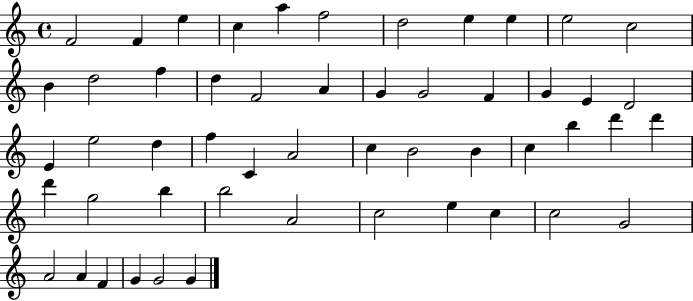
X:1
T:
M:C
L:1/8
K:C
F4 F2 e2 | c2 a2 f4 | d4 e2 e2 | e4 c4 |
B2 d4 f2 | d2 F4 A2 | G2 G4 F2 | G2 E2 D4 |
E2 e4 d2 | f2 C2 A4 | c2 B4 B2 | c2 b2 d'2 d'2 |
d'2 g4 b2 | b4 A4 | c4 e2 c2 | c4 G4 |
A4 A2 F2 | G2 G4 G2 |]